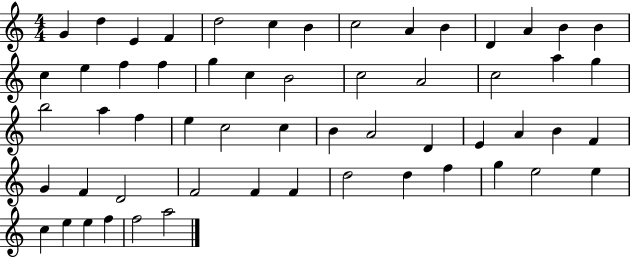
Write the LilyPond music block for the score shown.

{
  \clef treble
  \numericTimeSignature
  \time 4/4
  \key c \major
  g'4 d''4 e'4 f'4 | d''2 c''4 b'4 | c''2 a'4 b'4 | d'4 a'4 b'4 b'4 | \break c''4 e''4 f''4 f''4 | g''4 c''4 b'2 | c''2 a'2 | c''2 a''4 g''4 | \break b''2 a''4 f''4 | e''4 c''2 c''4 | b'4 a'2 d'4 | e'4 a'4 b'4 f'4 | \break g'4 f'4 d'2 | f'2 f'4 f'4 | d''2 d''4 f''4 | g''4 e''2 e''4 | \break c''4 e''4 e''4 f''4 | f''2 a''2 | \bar "|."
}